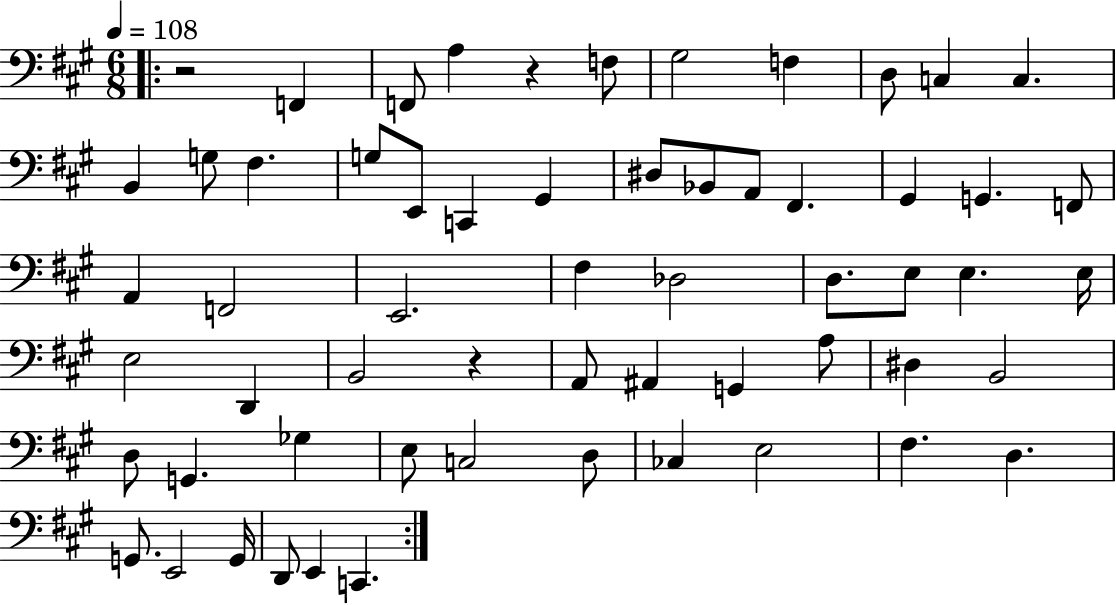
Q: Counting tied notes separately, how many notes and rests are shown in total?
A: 60